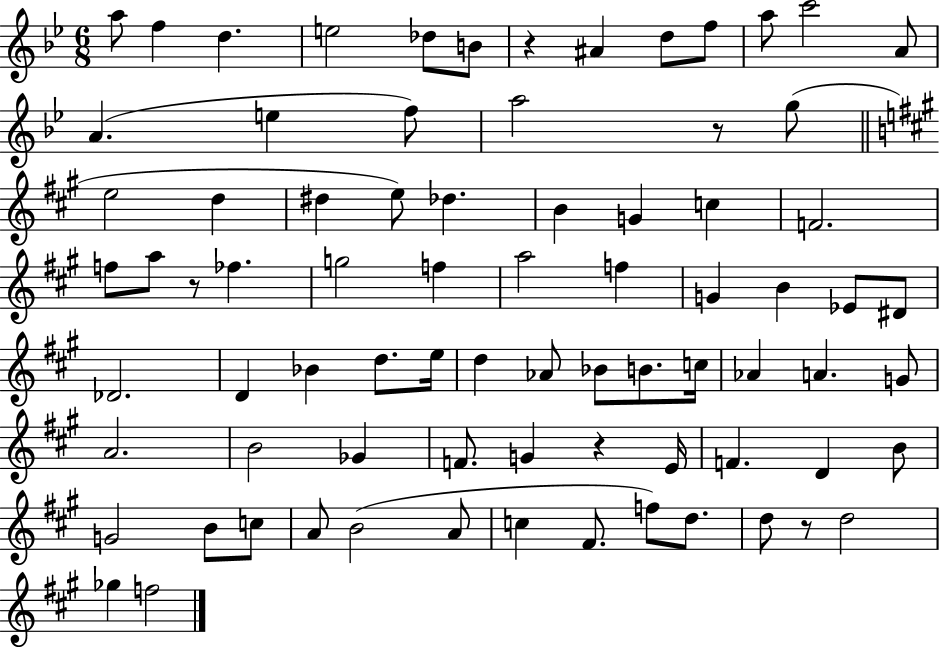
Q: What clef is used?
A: treble